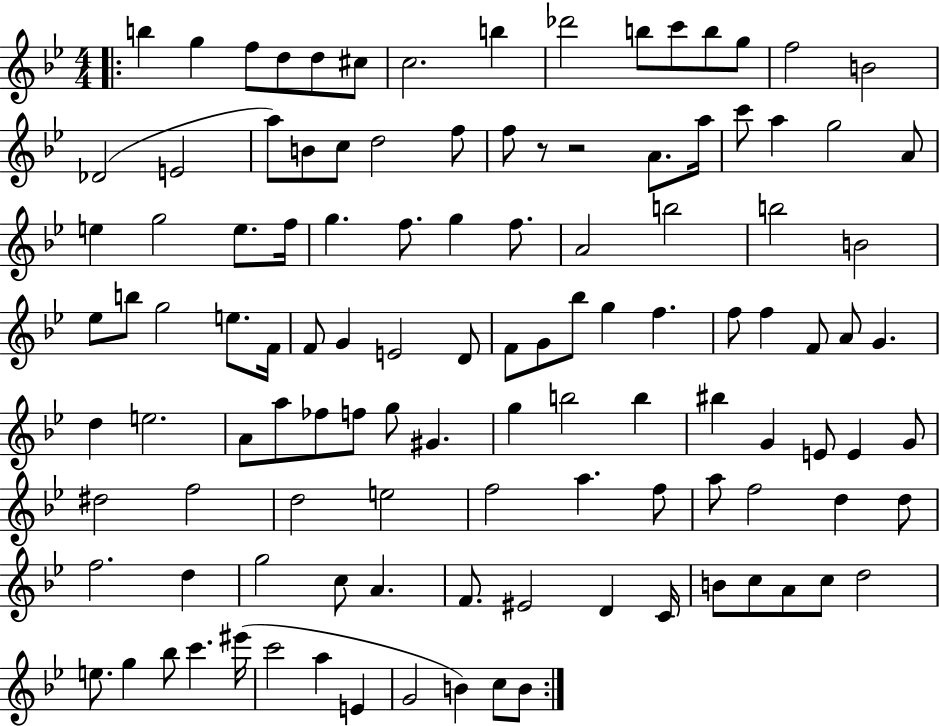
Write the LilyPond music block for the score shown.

{
  \clef treble
  \numericTimeSignature
  \time 4/4
  \key bes \major
  \repeat volta 2 { \bar ".|:" b''4 g''4 f''8 d''8 d''8 cis''8 | c''2. b''4 | des'''2 b''8 c'''8 b''8 g''8 | f''2 b'2 | \break des'2( e'2 | a''8) b'8 c''8 d''2 f''8 | f''8 r8 r2 a'8. a''16 | c'''8 a''4 g''2 a'8 | \break e''4 g''2 e''8. f''16 | g''4. f''8. g''4 f''8. | a'2 b''2 | b''2 b'2 | \break ees''8 b''8 g''2 e''8. f'16 | f'8 g'4 e'2 d'8 | f'8 g'8 bes''8 g''4 f''4. | f''8 f''4 f'8 a'8 g'4. | \break d''4 e''2. | a'8 a''8 fes''8 f''8 g''8 gis'4. | g''4 b''2 b''4 | bis''4 g'4 e'8 e'4 g'8 | \break dis''2 f''2 | d''2 e''2 | f''2 a''4. f''8 | a''8 f''2 d''4 d''8 | \break f''2. d''4 | g''2 c''8 a'4. | f'8. eis'2 d'4 c'16 | b'8 c''8 a'8 c''8 d''2 | \break e''8. g''4 bes''8 c'''4. eis'''16( | c'''2 a''4 e'4 | g'2 b'4) c''8 b'8 | }
}